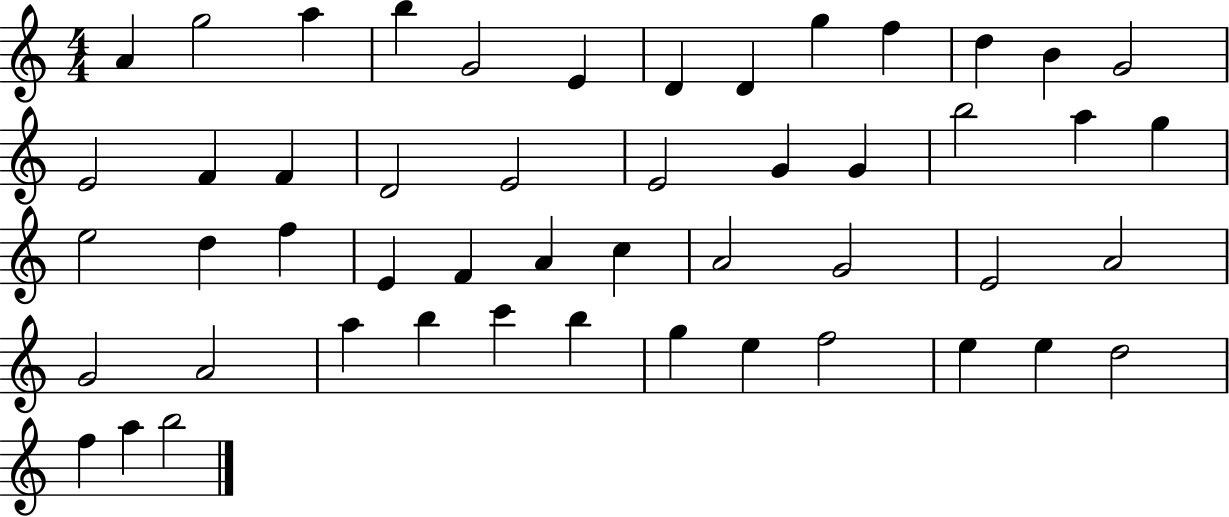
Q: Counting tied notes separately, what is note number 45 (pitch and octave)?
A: E5